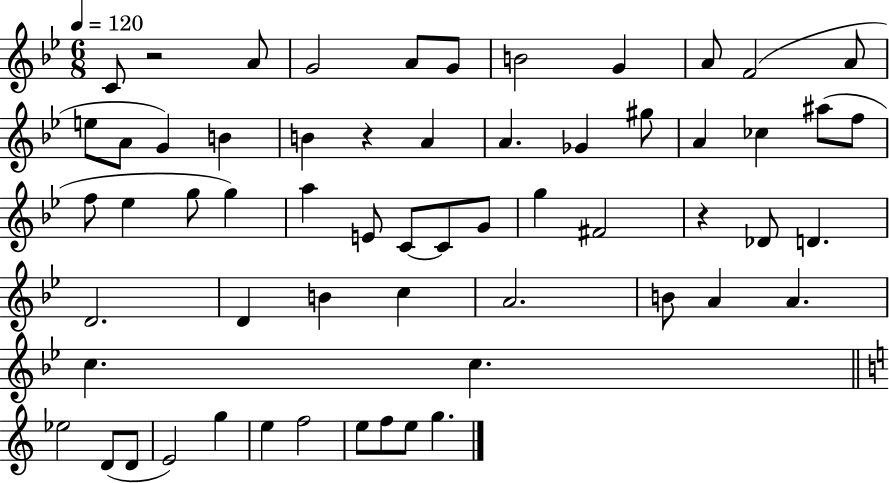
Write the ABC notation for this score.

X:1
T:
M:6/8
L:1/8
Q:1/4=120
K:Bb
C z4 A | G4 A G | =B4 G2 | A (F4 A |
=e A G2) =B2 | =B2 z2 A2 | A3 _G2 ^g | A2 _c2 (^a f |
f e2 g g2) | a2 =E C- C G | g2 ^F4 | z2 _D =D3 |
D6 | D2 =B2 c2 | A6 | =B A2 A3 |
c3 c3 ||
K:Am
_e4 (D D | E4) g2 | e2 f4 | e f e g3 |]